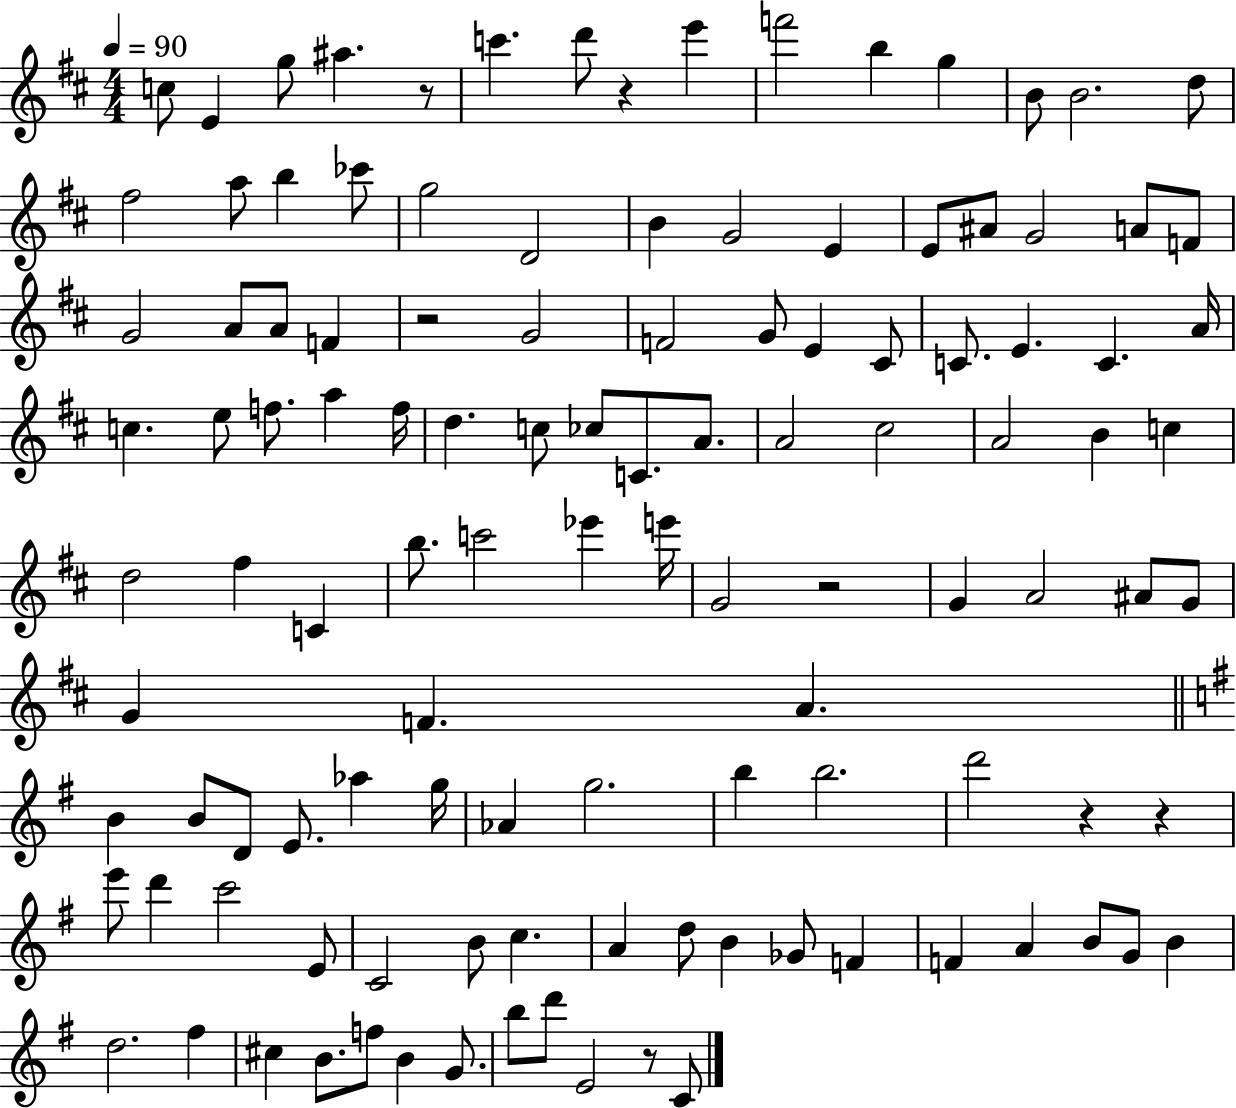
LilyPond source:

{
  \clef treble
  \numericTimeSignature
  \time 4/4
  \key d \major
  \tempo 4 = 90
  c''8 e'4 g''8 ais''4. r8 | c'''4. d'''8 r4 e'''4 | f'''2 b''4 g''4 | b'8 b'2. d''8 | \break fis''2 a''8 b''4 ces'''8 | g''2 d'2 | b'4 g'2 e'4 | e'8 ais'8 g'2 a'8 f'8 | \break g'2 a'8 a'8 f'4 | r2 g'2 | f'2 g'8 e'4 cis'8 | c'8. e'4. c'4. a'16 | \break c''4. e''8 f''8. a''4 f''16 | d''4. c''8 ces''8 c'8. a'8. | a'2 cis''2 | a'2 b'4 c''4 | \break d''2 fis''4 c'4 | b''8. c'''2 ees'''4 e'''16 | g'2 r2 | g'4 a'2 ais'8 g'8 | \break g'4 f'4. a'4. | \bar "||" \break \key g \major b'4 b'8 d'8 e'8. aes''4 g''16 | aes'4 g''2. | b''4 b''2. | d'''2 r4 r4 | \break e'''8 d'''4 c'''2 e'8 | c'2 b'8 c''4. | a'4 d''8 b'4 ges'8 f'4 | f'4 a'4 b'8 g'8 b'4 | \break d''2. fis''4 | cis''4 b'8. f''8 b'4 g'8. | b''8 d'''8 e'2 r8 c'8 | \bar "|."
}